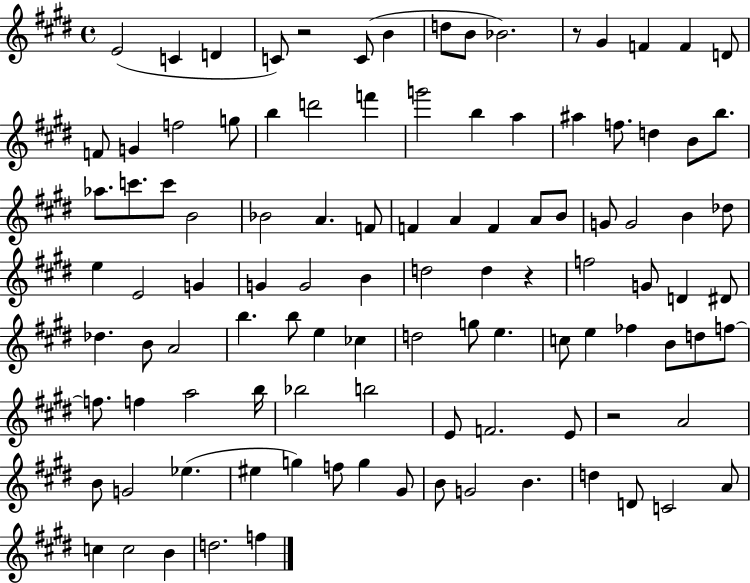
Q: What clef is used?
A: treble